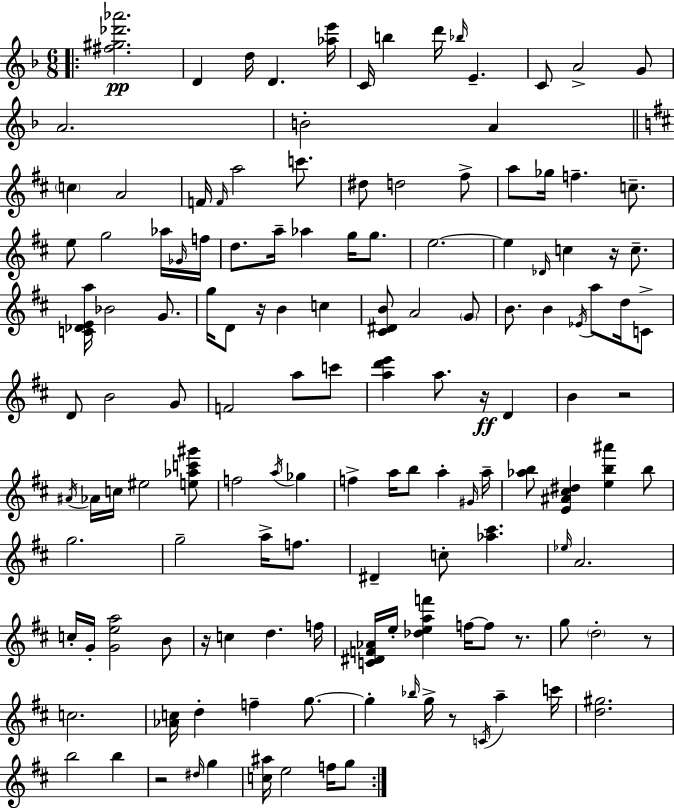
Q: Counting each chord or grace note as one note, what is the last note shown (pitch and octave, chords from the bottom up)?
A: G5